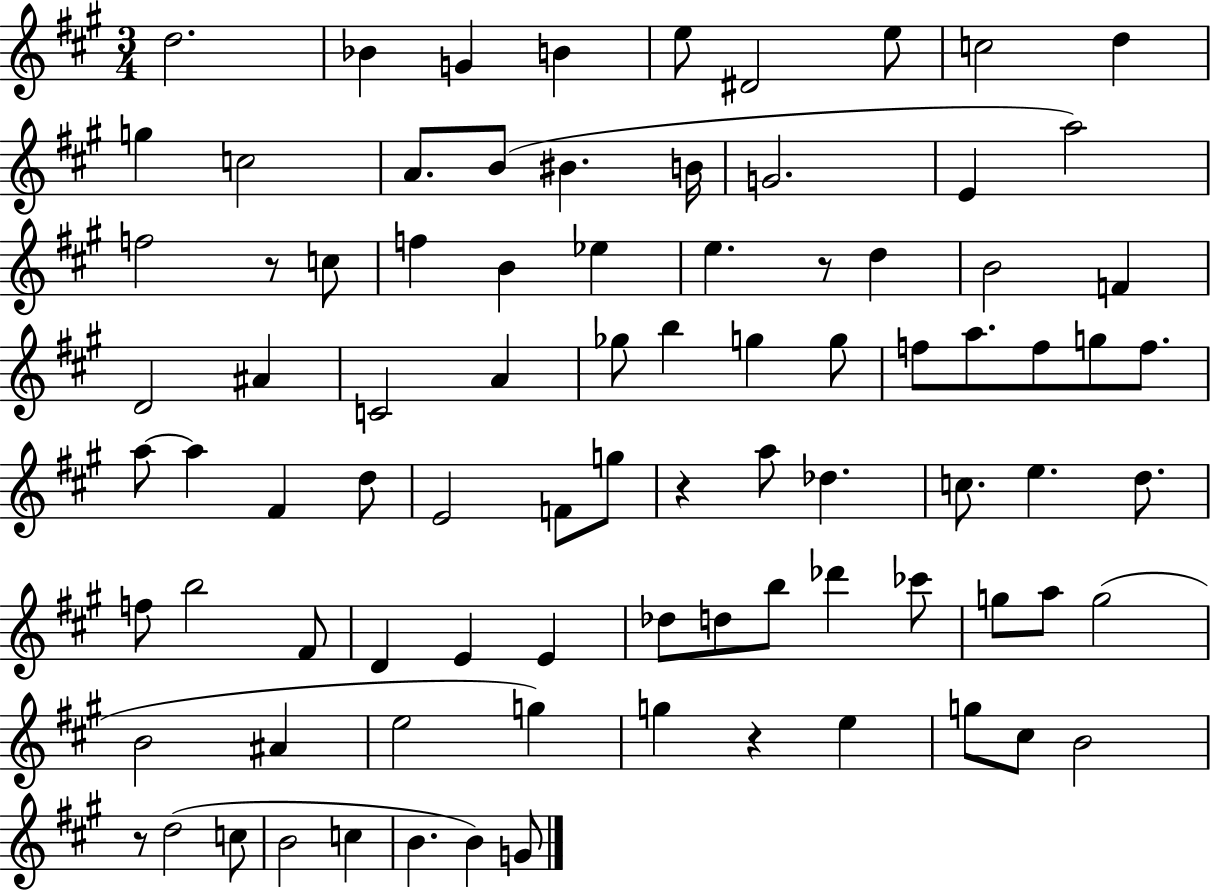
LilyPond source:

{
  \clef treble
  \numericTimeSignature
  \time 3/4
  \key a \major
  d''2. | bes'4 g'4 b'4 | e''8 dis'2 e''8 | c''2 d''4 | \break g''4 c''2 | a'8. b'8( bis'4. b'16 | g'2. | e'4 a''2) | \break f''2 r8 c''8 | f''4 b'4 ees''4 | e''4. r8 d''4 | b'2 f'4 | \break d'2 ais'4 | c'2 a'4 | ges''8 b''4 g''4 g''8 | f''8 a''8. f''8 g''8 f''8. | \break a''8~ a''4 fis'4 d''8 | e'2 f'8 g''8 | r4 a''8 des''4. | c''8. e''4. d''8. | \break f''8 b''2 fis'8 | d'4 e'4 e'4 | des''8 d''8 b''8 des'''4 ces'''8 | g''8 a''8 g''2( | \break b'2 ais'4 | e''2 g''4) | g''4 r4 e''4 | g''8 cis''8 b'2 | \break r8 d''2( c''8 | b'2 c''4 | b'4. b'4) g'8 | \bar "|."
}